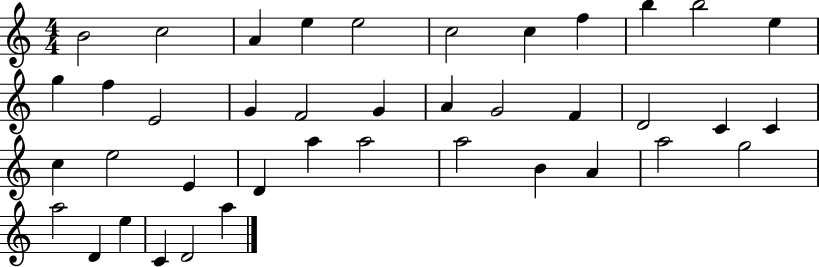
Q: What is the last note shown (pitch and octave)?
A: A5